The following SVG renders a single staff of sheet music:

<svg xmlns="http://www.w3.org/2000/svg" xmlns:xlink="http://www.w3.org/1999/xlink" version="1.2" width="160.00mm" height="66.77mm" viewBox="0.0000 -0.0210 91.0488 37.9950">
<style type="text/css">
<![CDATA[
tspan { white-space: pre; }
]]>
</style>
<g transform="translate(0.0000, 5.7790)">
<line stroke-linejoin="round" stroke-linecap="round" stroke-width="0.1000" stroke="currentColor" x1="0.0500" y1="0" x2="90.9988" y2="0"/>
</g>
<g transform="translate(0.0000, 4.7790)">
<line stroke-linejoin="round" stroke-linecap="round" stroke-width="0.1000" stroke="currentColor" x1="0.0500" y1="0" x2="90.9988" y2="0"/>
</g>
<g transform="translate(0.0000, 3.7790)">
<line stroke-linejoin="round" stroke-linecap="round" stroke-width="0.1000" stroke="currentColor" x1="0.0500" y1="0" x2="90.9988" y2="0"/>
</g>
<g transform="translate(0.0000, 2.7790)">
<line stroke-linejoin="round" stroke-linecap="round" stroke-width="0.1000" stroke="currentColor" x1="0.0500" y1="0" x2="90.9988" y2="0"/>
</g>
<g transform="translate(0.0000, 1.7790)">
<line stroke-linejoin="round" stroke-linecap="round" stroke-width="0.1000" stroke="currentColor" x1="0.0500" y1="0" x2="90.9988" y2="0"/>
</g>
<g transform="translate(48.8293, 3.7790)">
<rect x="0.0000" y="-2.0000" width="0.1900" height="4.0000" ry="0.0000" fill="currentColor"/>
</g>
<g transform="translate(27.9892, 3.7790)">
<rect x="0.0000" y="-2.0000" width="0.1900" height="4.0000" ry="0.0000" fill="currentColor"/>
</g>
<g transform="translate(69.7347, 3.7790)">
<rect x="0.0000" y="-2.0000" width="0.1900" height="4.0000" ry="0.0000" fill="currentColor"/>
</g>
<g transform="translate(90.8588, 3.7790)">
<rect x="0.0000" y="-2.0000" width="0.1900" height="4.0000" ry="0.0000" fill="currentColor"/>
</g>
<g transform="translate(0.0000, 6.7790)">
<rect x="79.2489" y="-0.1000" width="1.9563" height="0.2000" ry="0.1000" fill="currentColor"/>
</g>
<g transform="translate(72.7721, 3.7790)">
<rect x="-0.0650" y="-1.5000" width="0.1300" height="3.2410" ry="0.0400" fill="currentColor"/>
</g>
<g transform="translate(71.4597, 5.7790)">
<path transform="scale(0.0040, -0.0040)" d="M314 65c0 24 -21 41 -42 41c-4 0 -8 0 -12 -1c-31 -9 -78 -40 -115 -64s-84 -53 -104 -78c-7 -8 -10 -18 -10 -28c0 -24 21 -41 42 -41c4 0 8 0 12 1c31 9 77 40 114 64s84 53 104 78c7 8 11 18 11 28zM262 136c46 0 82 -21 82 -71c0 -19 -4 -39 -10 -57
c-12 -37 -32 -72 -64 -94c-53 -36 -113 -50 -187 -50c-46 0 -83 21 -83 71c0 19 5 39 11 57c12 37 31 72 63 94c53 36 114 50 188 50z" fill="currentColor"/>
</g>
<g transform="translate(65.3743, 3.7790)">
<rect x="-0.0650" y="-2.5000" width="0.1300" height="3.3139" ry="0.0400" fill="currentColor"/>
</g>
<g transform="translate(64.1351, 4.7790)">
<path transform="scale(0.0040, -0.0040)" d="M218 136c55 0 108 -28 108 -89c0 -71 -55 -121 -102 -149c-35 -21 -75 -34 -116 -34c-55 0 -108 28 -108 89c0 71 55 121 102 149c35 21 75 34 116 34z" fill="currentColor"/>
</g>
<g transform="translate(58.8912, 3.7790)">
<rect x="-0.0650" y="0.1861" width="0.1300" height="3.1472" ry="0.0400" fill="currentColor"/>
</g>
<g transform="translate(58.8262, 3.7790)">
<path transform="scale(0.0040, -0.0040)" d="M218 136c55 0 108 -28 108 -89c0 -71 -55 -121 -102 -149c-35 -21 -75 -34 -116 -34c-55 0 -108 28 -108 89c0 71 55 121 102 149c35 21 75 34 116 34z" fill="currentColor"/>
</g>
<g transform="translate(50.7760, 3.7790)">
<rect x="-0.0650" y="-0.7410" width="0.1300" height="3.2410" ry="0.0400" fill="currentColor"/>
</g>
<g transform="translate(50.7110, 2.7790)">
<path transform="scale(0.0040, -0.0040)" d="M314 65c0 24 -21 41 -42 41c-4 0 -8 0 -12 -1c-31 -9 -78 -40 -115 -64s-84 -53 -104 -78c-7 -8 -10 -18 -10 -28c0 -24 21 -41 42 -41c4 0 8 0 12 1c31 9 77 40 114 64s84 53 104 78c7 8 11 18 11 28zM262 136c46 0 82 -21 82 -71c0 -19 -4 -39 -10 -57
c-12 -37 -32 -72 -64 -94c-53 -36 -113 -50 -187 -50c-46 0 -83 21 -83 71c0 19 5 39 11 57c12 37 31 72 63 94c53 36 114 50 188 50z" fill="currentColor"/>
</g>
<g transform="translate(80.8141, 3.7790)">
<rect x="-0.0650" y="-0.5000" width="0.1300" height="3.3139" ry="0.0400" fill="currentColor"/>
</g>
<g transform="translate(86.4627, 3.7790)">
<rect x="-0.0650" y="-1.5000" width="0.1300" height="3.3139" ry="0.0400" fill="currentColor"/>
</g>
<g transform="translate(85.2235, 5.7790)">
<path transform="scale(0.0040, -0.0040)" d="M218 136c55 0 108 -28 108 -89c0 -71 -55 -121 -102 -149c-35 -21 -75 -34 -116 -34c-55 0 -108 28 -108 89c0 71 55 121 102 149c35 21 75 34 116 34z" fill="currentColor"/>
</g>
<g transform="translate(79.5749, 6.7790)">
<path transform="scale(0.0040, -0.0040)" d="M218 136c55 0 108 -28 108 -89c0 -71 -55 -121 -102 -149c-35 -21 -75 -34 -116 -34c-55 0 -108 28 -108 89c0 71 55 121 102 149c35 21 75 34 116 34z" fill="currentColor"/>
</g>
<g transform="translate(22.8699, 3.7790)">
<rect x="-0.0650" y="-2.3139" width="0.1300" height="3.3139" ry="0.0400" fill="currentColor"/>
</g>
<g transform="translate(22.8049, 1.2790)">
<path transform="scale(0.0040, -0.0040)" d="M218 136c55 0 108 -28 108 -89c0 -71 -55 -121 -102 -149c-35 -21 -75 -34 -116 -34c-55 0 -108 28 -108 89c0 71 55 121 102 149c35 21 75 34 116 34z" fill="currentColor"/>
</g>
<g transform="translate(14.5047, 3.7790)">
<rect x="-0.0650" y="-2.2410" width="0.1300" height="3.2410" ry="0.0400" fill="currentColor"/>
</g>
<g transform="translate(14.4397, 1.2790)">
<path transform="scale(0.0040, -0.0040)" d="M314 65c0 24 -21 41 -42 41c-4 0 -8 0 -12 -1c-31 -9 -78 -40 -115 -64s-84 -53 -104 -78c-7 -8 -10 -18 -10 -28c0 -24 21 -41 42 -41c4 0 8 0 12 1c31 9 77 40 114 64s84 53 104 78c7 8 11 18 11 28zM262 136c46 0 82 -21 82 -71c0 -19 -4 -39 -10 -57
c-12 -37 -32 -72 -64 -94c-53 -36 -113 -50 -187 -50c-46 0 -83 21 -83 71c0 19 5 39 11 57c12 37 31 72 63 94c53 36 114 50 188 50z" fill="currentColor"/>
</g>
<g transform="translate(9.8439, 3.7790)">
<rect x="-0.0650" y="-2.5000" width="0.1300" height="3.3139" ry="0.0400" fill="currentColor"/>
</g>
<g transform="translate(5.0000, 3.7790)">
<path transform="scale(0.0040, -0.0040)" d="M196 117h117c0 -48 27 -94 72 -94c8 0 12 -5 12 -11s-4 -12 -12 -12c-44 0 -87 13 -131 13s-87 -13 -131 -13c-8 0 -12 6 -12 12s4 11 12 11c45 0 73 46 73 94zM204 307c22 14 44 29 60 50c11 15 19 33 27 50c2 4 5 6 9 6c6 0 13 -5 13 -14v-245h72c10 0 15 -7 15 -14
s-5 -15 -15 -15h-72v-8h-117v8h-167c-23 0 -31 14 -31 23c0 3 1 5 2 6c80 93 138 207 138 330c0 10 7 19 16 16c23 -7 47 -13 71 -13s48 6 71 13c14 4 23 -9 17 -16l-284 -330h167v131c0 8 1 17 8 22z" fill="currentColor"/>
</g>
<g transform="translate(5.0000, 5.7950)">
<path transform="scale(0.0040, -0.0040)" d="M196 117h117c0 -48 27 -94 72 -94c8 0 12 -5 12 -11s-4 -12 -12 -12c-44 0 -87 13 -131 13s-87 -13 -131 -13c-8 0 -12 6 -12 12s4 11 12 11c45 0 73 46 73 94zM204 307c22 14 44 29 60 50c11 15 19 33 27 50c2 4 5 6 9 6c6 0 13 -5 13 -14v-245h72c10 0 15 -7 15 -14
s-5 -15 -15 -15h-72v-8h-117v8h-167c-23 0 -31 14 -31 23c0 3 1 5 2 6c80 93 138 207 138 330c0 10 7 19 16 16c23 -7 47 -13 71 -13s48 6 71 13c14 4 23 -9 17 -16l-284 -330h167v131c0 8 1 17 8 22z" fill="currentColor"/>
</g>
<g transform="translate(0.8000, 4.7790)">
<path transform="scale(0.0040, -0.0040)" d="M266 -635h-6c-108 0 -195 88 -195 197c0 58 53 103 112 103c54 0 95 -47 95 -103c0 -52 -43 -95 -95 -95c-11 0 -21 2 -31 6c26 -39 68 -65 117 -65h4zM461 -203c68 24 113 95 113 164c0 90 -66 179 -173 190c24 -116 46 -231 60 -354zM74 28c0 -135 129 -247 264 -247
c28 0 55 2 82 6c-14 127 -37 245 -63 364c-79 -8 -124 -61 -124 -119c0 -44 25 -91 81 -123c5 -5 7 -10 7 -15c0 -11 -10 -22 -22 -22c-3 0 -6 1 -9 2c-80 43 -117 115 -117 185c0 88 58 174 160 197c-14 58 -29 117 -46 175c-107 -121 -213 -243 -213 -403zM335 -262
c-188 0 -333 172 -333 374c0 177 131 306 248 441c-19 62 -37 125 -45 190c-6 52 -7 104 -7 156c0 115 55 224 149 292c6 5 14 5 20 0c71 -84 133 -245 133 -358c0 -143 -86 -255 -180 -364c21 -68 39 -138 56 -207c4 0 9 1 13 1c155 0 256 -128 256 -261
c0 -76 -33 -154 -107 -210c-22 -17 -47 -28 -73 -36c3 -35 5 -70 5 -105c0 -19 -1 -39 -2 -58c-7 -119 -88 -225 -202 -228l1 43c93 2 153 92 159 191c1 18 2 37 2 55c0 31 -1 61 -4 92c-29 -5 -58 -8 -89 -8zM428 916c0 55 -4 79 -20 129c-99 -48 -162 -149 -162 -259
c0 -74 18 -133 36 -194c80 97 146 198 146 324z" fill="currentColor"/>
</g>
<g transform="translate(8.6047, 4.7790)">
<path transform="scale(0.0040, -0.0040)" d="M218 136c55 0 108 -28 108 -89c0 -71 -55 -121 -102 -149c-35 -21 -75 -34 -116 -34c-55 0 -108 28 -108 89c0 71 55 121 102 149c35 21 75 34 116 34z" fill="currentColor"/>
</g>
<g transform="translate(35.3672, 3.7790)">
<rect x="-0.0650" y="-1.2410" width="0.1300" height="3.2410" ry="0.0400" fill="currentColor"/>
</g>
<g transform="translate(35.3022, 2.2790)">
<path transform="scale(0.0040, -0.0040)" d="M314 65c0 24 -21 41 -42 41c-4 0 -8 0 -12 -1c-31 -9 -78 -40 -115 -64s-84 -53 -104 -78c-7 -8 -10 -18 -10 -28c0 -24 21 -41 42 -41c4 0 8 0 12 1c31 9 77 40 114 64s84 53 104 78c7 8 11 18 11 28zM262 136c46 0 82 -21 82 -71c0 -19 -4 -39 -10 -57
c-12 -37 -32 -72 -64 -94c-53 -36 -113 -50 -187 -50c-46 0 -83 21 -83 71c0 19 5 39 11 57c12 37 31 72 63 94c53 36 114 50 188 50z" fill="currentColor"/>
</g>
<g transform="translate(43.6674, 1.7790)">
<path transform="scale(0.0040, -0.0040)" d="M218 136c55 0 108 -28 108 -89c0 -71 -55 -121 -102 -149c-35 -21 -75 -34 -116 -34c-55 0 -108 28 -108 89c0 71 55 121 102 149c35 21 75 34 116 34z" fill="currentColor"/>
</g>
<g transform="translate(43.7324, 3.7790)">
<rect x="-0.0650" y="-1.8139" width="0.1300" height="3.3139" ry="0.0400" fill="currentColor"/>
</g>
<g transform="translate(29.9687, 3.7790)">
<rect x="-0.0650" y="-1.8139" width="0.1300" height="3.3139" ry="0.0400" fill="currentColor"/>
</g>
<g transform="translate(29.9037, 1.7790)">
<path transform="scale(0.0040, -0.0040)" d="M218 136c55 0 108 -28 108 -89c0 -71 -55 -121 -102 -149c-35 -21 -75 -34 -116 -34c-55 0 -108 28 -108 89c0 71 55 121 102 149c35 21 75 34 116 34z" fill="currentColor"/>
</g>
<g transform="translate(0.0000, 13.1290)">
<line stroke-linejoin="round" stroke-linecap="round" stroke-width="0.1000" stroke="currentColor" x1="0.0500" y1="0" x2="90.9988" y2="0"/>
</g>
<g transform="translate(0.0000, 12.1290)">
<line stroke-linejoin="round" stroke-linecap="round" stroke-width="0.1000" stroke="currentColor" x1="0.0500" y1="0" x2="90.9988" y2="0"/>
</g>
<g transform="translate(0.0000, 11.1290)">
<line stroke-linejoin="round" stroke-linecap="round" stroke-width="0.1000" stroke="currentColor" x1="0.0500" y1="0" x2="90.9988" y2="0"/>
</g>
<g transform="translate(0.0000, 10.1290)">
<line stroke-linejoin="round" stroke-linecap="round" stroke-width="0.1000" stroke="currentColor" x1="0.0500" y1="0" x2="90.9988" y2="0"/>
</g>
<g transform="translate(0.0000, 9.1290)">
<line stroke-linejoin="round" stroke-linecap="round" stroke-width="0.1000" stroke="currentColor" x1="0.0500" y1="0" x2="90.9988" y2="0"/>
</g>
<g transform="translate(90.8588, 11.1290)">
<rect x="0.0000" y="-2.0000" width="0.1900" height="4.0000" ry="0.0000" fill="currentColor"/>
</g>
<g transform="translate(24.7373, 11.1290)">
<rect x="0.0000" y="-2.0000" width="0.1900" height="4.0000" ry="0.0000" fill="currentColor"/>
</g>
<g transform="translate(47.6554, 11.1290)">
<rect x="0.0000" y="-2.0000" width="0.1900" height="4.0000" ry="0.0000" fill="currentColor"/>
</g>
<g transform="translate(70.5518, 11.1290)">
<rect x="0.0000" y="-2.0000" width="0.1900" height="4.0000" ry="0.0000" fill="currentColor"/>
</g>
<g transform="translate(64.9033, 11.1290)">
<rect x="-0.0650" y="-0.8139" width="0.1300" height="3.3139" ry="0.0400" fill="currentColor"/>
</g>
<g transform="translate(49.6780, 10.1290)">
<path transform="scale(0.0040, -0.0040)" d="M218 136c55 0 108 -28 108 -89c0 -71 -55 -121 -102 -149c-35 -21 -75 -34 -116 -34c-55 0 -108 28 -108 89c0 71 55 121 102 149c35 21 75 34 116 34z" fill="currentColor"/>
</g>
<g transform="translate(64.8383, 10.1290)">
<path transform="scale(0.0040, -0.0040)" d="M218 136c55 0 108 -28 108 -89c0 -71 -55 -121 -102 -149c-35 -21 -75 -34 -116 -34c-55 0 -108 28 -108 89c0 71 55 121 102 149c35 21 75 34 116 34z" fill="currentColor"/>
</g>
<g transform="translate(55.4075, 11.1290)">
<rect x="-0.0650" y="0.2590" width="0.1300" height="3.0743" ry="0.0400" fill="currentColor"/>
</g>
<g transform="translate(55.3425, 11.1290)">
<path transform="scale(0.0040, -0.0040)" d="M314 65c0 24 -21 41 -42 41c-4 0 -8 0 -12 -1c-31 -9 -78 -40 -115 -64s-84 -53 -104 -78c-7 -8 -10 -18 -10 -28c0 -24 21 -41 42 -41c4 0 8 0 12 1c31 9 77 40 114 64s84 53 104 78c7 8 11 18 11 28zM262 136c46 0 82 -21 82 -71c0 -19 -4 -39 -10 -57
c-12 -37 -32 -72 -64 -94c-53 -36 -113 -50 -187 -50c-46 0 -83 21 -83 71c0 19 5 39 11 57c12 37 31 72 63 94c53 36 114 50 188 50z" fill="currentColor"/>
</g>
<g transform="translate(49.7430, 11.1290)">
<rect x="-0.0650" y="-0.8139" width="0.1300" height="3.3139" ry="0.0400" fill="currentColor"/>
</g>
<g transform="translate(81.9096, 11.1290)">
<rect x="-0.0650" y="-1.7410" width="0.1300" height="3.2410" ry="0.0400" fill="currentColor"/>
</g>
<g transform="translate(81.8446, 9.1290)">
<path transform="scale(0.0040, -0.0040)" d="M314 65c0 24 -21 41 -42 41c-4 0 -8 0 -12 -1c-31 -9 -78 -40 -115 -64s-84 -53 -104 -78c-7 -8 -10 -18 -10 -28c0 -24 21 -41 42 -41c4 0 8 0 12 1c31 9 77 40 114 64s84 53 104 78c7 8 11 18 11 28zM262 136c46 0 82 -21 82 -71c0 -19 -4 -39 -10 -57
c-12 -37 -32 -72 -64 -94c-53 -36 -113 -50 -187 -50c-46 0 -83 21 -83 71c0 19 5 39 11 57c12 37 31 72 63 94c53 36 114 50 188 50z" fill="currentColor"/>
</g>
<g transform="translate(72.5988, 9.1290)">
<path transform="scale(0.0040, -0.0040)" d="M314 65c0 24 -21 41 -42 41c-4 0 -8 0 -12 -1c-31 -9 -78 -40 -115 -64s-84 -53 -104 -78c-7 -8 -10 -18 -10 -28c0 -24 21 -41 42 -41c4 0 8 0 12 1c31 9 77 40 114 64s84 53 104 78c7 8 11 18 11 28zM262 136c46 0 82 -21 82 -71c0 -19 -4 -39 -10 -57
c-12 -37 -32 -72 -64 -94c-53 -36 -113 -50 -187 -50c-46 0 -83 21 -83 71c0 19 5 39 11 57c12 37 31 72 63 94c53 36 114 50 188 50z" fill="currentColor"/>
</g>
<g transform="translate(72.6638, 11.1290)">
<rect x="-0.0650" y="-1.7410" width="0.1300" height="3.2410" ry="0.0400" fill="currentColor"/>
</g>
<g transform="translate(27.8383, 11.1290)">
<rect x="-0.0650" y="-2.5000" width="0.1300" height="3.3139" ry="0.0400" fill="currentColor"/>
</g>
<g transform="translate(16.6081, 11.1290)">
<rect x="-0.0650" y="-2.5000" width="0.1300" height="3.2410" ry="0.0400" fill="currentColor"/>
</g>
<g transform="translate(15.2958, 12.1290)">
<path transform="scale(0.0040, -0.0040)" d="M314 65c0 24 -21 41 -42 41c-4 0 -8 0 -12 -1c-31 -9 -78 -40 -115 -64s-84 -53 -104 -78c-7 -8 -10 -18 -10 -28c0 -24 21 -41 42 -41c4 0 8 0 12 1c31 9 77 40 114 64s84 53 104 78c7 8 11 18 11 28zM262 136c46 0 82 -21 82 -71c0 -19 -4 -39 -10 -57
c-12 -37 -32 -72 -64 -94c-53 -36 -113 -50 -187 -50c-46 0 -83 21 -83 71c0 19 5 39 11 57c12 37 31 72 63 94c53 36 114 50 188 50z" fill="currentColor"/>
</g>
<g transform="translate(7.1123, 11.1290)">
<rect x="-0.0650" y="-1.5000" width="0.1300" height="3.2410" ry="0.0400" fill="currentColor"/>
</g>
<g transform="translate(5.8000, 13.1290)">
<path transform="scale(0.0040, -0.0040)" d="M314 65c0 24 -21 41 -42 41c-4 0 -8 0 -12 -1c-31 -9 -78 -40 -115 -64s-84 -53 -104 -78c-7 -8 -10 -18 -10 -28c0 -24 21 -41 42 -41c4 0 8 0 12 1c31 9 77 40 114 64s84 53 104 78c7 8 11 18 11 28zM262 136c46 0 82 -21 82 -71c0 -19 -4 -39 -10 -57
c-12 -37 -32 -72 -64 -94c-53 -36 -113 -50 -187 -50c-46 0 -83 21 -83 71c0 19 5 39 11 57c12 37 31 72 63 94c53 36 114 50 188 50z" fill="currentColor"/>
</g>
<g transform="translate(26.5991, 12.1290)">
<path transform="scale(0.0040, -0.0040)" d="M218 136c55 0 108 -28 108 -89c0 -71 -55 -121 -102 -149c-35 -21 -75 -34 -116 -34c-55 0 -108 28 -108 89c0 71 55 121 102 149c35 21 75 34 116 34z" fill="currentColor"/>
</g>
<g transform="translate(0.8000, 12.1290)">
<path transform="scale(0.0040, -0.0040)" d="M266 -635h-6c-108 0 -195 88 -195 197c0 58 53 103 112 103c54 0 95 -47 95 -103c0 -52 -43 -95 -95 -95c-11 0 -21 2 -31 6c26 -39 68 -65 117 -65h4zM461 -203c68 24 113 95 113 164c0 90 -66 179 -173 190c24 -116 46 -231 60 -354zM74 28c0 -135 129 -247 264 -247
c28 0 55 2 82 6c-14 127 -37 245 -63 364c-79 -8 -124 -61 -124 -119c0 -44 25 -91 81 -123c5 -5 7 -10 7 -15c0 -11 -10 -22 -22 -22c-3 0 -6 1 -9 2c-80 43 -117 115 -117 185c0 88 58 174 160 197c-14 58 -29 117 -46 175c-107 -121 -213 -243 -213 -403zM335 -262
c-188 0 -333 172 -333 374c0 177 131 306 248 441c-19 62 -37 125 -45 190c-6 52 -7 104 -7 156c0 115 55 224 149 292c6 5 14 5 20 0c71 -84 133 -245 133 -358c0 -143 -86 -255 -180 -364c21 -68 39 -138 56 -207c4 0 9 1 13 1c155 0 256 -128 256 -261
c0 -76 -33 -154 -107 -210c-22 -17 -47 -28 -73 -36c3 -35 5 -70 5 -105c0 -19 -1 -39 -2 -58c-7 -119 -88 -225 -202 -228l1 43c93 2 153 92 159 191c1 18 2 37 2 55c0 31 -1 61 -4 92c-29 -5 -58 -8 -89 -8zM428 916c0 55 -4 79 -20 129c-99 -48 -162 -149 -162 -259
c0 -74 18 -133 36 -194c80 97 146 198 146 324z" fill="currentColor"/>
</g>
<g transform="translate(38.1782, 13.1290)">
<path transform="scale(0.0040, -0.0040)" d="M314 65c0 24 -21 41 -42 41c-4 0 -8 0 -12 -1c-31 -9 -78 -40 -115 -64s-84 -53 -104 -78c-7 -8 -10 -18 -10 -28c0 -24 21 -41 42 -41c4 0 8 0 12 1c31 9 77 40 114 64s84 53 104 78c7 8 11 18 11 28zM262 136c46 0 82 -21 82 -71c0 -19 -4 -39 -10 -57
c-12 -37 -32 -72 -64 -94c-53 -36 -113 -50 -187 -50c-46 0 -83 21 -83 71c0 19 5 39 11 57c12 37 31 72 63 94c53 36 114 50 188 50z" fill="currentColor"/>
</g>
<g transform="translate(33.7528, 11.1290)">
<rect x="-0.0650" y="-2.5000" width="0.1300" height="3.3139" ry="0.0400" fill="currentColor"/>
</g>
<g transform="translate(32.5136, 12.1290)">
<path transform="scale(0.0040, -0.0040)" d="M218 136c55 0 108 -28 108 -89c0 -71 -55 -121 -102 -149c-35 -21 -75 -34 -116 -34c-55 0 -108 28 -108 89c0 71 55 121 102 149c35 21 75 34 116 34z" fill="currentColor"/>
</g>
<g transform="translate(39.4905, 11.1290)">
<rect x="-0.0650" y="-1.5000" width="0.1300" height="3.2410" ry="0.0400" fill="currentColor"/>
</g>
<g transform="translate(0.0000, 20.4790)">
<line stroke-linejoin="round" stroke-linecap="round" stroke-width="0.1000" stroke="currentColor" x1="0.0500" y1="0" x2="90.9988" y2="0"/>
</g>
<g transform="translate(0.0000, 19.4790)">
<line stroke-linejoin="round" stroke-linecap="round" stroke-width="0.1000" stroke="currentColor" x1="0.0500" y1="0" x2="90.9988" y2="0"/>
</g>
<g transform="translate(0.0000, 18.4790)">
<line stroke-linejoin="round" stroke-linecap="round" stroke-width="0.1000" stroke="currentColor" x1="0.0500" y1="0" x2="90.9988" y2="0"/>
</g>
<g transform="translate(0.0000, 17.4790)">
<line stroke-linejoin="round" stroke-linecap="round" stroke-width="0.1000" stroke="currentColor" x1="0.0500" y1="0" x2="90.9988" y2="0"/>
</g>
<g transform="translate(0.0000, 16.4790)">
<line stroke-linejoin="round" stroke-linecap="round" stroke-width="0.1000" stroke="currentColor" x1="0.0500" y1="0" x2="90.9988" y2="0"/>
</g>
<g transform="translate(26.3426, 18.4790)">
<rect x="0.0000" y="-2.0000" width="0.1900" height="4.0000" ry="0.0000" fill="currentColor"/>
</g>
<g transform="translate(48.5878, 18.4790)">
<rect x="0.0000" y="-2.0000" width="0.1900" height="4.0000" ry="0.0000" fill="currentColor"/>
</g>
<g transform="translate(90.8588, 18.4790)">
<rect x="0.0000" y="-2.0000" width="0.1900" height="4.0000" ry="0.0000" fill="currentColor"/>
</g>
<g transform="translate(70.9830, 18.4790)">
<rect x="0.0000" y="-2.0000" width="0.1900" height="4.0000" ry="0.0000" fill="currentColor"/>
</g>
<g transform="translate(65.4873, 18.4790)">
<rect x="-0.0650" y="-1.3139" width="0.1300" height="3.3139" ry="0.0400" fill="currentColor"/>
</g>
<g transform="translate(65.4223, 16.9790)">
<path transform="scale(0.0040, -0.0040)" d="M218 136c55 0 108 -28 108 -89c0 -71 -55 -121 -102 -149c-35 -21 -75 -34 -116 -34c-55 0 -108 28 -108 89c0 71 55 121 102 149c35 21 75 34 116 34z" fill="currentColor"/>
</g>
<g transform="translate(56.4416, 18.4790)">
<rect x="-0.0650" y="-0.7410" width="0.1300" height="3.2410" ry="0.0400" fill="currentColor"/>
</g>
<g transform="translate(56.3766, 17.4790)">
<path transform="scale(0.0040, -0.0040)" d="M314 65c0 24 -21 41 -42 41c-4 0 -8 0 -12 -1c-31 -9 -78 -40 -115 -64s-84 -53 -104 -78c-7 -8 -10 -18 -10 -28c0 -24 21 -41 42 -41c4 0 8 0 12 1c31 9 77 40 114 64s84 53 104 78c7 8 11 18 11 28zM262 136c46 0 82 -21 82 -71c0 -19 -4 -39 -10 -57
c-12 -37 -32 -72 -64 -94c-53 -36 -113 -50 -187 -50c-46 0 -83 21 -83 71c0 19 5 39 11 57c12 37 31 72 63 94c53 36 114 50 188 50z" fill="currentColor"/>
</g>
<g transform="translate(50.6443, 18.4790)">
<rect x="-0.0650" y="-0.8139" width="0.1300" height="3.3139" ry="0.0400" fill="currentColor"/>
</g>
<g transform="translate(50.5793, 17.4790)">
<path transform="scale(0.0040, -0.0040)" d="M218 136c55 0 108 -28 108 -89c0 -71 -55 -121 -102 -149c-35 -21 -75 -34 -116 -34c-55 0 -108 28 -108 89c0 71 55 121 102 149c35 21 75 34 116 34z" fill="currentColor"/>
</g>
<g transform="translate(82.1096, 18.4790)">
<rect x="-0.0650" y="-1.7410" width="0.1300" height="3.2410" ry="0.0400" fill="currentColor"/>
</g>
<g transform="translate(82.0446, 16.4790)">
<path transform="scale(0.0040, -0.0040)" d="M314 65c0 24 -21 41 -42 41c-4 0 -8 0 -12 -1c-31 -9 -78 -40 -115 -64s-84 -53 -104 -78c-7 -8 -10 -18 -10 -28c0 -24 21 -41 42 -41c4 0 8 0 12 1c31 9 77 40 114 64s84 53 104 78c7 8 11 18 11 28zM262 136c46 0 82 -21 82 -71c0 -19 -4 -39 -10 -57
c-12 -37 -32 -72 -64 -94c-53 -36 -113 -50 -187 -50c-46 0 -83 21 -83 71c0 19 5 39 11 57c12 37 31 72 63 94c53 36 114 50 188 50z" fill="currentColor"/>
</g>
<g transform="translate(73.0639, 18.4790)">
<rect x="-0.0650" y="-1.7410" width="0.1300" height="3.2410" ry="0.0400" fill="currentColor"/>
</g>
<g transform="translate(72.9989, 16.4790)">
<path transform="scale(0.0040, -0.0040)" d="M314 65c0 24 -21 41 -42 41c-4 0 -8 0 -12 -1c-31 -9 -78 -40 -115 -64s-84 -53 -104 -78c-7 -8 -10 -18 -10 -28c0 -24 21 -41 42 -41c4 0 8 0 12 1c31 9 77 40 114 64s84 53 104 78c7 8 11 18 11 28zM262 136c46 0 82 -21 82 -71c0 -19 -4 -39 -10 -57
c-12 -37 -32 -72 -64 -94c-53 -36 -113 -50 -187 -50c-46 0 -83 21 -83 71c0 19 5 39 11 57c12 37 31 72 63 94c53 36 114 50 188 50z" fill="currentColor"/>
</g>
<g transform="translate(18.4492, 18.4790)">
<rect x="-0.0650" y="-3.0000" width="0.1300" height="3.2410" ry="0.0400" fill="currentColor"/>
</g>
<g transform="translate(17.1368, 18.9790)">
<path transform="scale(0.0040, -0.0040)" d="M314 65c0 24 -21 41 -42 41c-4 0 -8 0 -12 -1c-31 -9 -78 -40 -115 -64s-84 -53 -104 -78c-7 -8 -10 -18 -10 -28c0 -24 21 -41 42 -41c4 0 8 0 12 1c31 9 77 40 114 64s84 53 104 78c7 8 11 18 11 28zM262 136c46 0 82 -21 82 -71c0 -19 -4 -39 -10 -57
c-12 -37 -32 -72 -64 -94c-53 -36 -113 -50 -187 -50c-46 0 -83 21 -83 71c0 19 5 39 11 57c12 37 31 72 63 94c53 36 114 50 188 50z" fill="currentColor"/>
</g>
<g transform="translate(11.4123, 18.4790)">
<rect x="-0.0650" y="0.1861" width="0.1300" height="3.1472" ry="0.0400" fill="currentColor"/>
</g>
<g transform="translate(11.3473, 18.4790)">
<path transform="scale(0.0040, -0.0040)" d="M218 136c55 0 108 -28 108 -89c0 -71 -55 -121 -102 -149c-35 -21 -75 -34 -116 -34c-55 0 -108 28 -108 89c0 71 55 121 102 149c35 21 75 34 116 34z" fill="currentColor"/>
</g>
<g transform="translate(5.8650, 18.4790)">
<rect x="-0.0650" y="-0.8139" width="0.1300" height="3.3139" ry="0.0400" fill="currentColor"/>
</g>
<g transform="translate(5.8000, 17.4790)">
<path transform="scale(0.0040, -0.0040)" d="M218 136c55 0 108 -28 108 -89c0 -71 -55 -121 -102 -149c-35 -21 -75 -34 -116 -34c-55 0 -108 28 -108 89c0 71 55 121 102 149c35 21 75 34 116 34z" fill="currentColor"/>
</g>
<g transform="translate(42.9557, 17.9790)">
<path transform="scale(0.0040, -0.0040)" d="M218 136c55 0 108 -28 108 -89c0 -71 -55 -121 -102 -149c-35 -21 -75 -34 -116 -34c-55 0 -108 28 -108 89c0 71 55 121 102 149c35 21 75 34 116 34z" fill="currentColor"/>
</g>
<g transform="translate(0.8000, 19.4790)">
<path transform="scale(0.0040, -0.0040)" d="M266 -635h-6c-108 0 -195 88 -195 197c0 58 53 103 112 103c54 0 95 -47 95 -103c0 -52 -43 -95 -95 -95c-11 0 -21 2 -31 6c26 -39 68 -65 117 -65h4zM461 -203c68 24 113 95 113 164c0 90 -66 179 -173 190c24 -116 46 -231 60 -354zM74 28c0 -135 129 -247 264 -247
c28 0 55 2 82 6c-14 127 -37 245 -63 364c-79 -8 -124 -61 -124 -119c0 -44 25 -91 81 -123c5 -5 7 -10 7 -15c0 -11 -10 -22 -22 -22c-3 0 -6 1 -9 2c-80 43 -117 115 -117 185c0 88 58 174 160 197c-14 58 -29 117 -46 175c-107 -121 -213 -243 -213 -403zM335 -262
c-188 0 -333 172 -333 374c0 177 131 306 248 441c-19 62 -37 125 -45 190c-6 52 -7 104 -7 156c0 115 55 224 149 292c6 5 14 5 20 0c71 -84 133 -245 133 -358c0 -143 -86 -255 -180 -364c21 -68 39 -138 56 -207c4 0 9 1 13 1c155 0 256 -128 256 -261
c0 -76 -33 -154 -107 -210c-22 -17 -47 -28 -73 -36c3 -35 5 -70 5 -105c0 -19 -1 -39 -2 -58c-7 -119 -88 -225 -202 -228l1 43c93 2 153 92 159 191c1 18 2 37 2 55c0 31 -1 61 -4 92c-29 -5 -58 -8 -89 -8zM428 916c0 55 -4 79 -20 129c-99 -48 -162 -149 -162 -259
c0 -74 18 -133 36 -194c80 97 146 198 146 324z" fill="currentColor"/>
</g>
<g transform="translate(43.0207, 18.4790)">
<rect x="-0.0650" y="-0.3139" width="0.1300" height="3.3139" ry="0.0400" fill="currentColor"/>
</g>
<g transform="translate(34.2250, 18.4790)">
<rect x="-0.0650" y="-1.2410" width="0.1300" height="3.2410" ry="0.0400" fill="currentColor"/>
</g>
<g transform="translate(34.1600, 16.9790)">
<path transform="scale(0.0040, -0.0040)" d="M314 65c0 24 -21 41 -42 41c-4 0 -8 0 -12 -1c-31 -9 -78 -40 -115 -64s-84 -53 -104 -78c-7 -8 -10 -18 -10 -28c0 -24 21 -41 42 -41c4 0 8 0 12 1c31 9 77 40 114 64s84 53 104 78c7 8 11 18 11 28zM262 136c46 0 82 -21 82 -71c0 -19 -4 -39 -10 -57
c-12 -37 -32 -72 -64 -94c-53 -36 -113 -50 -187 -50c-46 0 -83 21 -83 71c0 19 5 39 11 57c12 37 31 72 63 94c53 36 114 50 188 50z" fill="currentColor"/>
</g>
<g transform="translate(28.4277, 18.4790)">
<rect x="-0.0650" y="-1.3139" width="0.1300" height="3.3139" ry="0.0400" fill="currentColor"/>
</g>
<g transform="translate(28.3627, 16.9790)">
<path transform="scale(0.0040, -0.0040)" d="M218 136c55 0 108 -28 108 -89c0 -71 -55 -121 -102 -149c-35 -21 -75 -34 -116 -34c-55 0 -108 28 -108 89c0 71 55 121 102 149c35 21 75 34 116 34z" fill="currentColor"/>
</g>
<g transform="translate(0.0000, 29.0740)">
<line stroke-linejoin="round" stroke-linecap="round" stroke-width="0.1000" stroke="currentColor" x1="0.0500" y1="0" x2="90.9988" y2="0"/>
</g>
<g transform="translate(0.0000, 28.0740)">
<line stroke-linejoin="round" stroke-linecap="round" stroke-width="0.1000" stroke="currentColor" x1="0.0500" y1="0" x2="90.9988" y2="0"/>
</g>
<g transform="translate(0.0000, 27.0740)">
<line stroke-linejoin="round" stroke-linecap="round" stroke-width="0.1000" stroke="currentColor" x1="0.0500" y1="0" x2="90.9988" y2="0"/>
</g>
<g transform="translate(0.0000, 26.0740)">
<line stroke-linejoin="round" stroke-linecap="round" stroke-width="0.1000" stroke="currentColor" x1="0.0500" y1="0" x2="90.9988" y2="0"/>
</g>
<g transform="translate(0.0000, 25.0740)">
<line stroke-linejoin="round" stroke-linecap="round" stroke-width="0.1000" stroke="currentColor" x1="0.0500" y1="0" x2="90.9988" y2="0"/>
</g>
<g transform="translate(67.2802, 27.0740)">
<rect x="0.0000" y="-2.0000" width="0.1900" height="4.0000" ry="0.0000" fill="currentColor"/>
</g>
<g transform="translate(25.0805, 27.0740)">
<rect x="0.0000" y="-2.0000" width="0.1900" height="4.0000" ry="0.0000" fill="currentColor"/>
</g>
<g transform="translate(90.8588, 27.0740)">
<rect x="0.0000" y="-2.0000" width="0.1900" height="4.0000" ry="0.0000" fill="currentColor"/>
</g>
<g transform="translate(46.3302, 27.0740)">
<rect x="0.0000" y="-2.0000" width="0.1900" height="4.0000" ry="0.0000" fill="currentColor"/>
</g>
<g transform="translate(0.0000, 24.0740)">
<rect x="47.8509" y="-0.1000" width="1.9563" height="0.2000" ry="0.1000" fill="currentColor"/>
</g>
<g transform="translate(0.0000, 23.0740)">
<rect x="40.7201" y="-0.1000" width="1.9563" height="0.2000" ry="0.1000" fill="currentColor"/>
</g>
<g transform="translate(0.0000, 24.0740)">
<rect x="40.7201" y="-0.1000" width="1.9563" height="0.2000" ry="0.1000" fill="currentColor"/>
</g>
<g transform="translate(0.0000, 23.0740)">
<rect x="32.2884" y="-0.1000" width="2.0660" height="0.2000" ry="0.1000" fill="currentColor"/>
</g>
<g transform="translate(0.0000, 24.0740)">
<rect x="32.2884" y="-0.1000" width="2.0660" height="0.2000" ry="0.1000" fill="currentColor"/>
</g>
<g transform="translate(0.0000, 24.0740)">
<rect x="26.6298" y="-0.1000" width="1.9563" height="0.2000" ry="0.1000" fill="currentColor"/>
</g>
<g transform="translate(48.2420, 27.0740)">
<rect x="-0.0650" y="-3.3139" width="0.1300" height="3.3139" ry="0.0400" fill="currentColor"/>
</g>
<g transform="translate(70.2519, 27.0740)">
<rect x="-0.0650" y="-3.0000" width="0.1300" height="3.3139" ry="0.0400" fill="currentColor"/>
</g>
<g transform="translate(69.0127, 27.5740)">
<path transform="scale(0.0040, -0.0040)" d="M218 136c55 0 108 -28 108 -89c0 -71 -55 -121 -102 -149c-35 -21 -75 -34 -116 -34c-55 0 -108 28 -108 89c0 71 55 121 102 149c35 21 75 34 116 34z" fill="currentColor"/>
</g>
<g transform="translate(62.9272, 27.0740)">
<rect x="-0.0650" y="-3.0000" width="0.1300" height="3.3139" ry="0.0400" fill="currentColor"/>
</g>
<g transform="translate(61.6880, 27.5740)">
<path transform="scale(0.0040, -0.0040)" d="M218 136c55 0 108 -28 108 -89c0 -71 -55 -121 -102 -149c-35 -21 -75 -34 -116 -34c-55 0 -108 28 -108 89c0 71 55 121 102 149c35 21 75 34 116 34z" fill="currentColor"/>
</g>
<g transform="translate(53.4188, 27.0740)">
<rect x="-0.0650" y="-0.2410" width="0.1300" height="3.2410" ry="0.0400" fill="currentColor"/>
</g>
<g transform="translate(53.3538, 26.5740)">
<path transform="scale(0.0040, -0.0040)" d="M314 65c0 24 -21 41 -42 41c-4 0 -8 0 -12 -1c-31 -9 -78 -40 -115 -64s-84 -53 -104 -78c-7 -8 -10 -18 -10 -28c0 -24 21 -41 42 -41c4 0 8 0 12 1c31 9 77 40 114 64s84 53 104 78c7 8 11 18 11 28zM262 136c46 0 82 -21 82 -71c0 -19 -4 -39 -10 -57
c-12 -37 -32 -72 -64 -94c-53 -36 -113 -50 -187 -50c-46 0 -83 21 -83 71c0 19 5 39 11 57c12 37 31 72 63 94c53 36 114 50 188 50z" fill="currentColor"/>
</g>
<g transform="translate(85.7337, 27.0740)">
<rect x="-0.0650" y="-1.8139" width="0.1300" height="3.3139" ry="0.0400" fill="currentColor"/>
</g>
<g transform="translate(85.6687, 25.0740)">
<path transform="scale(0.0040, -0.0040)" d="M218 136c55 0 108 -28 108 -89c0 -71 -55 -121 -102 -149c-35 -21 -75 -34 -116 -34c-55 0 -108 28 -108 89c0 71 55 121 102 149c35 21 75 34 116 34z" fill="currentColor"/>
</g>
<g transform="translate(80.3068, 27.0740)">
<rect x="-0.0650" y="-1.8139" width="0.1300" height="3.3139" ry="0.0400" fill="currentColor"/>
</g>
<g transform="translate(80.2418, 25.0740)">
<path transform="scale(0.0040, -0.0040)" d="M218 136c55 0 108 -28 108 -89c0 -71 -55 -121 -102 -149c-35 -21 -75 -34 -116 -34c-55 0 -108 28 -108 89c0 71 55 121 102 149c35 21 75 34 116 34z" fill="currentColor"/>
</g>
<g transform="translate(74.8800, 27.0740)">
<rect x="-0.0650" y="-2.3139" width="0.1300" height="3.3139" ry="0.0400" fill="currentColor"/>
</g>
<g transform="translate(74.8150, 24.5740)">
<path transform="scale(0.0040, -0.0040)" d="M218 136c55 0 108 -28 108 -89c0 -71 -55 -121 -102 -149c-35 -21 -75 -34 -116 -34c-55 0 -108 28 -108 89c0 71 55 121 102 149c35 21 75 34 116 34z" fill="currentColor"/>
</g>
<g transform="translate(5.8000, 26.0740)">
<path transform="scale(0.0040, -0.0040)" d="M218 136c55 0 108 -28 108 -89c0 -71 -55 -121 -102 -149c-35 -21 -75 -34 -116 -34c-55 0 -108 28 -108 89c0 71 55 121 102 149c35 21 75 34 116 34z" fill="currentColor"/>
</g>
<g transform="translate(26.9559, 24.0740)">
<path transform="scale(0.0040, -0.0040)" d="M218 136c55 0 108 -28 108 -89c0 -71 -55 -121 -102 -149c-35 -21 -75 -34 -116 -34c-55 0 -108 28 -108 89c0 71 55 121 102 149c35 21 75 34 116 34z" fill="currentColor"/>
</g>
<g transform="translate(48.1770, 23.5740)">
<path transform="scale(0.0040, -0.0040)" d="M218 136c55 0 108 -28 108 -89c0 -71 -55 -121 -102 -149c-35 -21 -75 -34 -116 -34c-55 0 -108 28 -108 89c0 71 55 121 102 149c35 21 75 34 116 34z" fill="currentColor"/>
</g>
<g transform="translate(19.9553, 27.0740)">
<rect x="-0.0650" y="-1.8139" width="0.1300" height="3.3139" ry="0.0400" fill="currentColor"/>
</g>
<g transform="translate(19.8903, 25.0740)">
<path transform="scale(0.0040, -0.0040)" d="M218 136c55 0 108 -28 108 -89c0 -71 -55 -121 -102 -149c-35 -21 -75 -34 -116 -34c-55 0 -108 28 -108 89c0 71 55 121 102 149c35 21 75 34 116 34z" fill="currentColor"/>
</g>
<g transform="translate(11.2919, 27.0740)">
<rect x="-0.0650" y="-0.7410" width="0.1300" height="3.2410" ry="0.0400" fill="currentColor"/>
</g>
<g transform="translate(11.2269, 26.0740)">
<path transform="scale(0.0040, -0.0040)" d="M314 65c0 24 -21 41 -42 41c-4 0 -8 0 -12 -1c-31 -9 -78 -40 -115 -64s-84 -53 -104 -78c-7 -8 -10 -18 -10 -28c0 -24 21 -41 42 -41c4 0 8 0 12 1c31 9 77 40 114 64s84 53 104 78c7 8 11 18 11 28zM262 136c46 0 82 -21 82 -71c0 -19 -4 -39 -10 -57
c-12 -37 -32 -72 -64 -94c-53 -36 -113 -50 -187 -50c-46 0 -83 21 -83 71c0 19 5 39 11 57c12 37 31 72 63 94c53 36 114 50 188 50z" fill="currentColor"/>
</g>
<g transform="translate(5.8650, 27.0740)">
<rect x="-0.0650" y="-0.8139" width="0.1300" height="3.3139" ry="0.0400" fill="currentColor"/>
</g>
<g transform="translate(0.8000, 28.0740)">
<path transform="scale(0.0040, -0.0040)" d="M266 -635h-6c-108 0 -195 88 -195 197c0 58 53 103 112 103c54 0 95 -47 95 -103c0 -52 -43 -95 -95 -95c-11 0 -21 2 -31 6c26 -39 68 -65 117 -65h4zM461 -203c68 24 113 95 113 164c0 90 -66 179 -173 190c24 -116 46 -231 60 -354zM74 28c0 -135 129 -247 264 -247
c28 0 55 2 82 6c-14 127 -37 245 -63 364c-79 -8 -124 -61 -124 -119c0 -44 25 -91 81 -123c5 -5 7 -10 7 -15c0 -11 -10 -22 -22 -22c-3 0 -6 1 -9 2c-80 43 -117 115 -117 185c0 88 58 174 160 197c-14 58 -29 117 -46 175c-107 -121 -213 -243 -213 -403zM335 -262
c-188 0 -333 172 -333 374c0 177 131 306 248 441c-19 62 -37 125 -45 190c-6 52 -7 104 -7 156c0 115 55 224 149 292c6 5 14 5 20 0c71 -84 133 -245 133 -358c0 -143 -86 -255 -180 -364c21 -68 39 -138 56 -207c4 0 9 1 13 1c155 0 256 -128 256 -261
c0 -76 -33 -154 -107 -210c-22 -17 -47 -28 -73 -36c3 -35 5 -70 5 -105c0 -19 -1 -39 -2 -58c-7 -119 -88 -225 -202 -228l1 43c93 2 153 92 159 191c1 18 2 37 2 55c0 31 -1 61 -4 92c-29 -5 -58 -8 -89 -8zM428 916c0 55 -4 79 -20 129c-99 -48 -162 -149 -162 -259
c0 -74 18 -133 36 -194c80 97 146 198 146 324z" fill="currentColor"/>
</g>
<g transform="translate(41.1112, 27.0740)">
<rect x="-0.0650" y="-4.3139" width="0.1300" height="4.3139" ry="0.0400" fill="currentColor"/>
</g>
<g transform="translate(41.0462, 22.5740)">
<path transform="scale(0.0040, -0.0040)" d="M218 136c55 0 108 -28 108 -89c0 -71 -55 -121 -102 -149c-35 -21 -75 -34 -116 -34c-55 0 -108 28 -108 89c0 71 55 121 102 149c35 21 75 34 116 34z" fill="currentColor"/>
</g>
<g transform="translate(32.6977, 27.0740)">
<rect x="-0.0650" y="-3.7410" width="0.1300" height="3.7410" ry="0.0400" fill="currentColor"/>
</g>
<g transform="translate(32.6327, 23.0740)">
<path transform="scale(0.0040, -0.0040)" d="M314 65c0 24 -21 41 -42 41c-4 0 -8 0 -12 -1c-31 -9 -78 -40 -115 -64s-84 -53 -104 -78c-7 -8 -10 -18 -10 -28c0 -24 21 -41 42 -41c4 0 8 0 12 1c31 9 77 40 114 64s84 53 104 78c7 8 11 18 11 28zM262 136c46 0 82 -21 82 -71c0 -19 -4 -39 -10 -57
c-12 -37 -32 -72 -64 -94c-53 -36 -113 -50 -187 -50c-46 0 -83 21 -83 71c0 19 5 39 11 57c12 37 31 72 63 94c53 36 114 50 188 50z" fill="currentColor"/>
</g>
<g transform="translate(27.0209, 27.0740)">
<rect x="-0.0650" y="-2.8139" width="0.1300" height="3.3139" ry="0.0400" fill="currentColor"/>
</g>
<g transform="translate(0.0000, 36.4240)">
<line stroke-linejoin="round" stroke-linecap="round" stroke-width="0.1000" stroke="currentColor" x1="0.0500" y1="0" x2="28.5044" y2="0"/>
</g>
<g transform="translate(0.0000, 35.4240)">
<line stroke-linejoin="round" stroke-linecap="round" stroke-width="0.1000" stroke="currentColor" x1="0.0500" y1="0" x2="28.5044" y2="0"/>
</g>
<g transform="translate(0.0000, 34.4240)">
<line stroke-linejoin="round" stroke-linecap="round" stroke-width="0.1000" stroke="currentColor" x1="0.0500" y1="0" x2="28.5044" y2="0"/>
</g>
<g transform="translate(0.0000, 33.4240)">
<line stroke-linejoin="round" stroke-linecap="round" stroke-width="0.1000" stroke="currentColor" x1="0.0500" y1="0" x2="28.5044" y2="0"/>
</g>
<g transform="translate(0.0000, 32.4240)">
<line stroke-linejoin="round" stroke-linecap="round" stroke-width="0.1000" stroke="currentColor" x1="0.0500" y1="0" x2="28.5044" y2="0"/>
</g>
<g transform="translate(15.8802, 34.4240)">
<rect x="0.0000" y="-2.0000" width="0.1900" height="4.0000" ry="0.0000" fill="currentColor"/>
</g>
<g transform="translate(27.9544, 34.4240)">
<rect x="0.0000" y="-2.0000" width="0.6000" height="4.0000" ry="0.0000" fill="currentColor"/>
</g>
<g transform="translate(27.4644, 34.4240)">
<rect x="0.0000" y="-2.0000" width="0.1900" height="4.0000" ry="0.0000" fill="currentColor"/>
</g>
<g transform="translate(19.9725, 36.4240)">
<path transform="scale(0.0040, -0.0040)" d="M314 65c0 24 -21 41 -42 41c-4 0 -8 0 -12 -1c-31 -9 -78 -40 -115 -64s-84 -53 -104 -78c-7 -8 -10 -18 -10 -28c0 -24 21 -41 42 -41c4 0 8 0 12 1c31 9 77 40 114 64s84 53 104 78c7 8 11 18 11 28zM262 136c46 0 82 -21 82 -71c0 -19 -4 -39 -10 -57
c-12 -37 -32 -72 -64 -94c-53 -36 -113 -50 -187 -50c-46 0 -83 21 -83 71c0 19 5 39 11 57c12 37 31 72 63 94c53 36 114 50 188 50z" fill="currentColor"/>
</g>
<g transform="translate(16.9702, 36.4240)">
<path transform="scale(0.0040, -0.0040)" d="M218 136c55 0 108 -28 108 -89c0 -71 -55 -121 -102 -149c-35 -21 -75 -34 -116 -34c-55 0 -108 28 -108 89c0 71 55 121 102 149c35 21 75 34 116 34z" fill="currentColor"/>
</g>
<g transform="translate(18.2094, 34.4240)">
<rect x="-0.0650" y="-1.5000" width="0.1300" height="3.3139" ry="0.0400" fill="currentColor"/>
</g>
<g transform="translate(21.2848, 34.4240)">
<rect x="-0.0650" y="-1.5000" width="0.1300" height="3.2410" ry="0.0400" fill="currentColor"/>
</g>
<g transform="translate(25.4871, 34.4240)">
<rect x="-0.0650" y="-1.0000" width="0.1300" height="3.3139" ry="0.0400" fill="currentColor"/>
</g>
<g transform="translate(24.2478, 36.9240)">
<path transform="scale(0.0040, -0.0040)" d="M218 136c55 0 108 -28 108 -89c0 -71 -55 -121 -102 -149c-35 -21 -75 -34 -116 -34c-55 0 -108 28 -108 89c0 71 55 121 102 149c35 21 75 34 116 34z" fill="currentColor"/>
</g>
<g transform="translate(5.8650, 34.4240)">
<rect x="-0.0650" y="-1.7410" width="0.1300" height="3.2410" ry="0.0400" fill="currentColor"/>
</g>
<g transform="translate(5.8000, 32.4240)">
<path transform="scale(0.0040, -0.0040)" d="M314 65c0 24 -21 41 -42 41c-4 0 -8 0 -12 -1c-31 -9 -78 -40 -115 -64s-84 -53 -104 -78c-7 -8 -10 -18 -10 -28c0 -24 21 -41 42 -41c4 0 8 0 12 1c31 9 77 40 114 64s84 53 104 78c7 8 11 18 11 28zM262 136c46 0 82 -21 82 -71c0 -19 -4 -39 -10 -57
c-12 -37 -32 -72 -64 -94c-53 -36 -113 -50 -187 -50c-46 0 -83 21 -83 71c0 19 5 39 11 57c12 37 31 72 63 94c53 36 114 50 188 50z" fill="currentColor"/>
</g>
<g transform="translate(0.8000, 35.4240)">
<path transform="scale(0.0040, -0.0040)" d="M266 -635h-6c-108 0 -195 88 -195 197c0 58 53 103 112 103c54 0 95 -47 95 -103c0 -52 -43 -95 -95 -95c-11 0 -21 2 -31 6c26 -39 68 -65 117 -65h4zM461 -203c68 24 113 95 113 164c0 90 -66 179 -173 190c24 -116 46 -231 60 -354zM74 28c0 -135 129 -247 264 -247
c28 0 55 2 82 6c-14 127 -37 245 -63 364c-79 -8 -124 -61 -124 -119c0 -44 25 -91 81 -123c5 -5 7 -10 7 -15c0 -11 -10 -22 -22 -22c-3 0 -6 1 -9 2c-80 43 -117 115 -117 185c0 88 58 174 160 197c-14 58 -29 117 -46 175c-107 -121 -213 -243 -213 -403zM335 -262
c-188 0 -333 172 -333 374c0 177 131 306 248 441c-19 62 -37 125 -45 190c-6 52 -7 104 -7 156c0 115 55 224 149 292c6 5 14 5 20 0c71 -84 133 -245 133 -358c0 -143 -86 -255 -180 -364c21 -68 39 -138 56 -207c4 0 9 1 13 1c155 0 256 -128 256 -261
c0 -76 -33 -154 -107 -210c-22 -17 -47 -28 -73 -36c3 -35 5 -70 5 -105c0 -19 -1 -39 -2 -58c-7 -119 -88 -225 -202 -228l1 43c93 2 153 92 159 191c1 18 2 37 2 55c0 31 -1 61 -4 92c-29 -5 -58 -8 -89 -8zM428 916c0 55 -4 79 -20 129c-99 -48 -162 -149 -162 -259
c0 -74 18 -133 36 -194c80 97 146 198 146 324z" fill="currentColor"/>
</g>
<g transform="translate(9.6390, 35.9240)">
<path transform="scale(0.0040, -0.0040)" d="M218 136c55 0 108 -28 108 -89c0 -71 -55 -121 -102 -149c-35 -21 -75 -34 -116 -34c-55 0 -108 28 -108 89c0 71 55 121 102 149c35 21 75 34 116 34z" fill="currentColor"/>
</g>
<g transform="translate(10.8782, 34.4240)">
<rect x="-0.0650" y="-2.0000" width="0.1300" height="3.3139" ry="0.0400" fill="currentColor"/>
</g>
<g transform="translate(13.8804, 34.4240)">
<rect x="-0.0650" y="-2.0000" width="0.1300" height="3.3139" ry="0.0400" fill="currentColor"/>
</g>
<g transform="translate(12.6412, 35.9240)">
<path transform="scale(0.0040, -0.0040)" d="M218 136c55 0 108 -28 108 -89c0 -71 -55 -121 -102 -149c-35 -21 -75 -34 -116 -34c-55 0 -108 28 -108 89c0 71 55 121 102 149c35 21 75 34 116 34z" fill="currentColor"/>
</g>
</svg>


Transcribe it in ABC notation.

X:1
T:
M:4/4
L:1/8
K:C
G2 g4 g2 | f2 e4 f2 | d4 B2 G2 | E4 C2 E2 |
E4 G4 | G2 G2 E4 | d2 B4 d2 | f4 f4 |
d2 B2 A4 | e2 e4 c2 | d2 d4 e2 | f4 f4 |
d2 d4 f2 | a2 c'4 d'2 | b2 c4 A2 | A2 g2 f2 f2 |
f4 F2 F2 | E2 E4 D2 |]